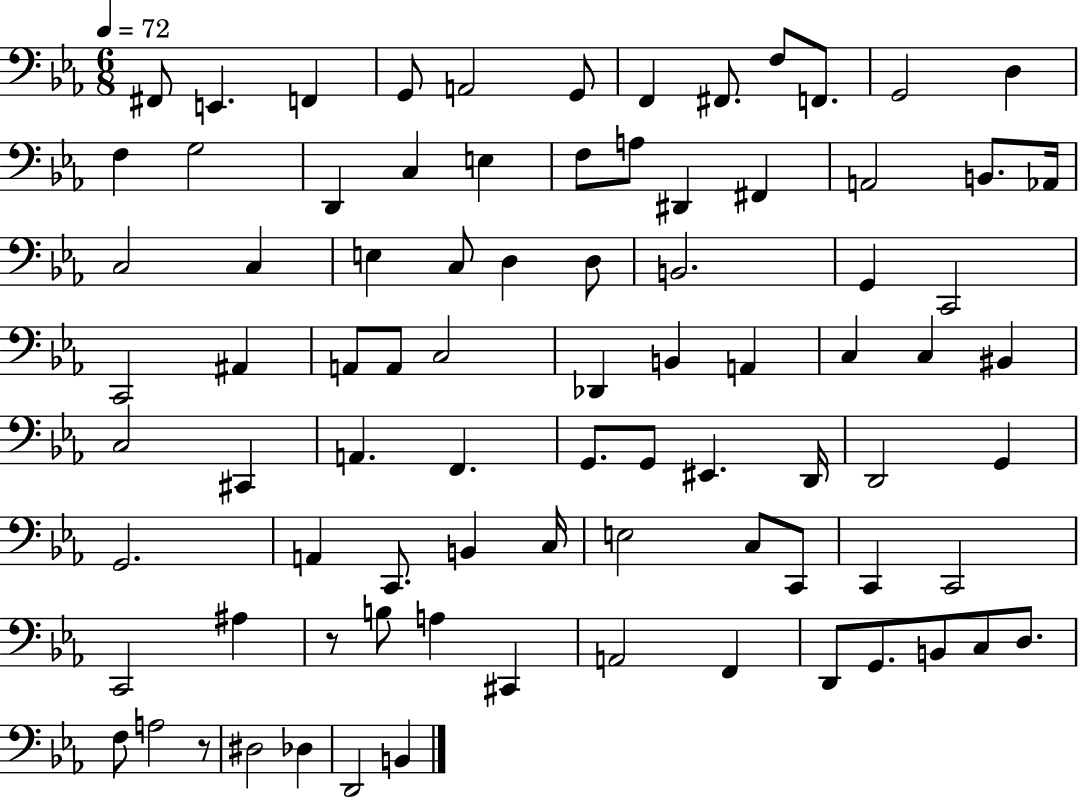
X:1
T:
M:6/8
L:1/8
Q:1/4=72
K:Eb clef=bass
^F,, =E,,3 =F,,2 | G,, =A,,4 G,, | F,,2 ^F,,3/2 =F, =F,,3/2 | G,,4 D,2 |
F,2 G,4 | D,,2 C,2 =E,2 | F, =A, ^D,,2 ^F,,2 | =A,,4 =B,,3/2 _A,,/2 |
C,4 C,2 | =E,2 C, D,2 D, | =B,,6 | G,,2 C,,4 |
C,,4 ^A,,2 | =A,, =A,, C,4 | _D,,2 =B,,2 =A,,2 | C,2 C,2 ^B,,2 |
C,4 ^C,,2 | =A,,3 F,,3 | G,,3/2 G,, ^E,,3 D,,/2 | D,,4 G,,2 |
G,,6 | =A,,2 C,,3/2 =B,,2 C,/2 | =E,4 C, C,, | C,,2 C,,4 |
C,,4 ^A,2 | z =B, =A,2 ^C,,2 | =A,,4 F,,2 | D,, G,,3/2 =B,, C, D,3/2 |
F, =A,4 z | ^D,4 _D,2 | D,,4 =B,,2 |]